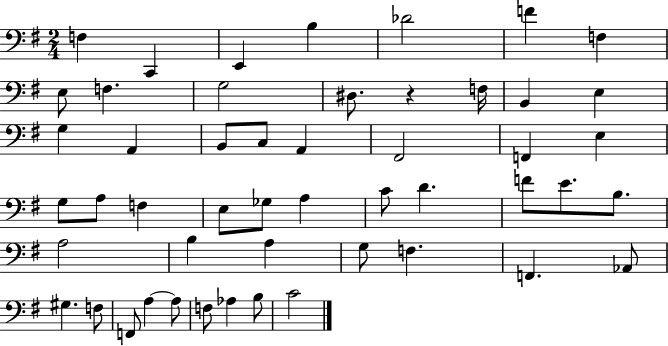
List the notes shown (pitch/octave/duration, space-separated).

F3/q C2/q E2/q B3/q Db4/h F4/q F3/q E3/e F3/q. G3/h D#3/e. R/q F3/s B2/q E3/q G3/q A2/q B2/e C3/e A2/q F#2/h F2/q E3/q G3/e A3/e F3/q E3/e Gb3/e A3/q C4/e D4/q. F4/e E4/e. B3/e. A3/h B3/q A3/q G3/e F3/q. F2/q. Ab2/e G#3/q. F3/e F2/e A3/q A3/e F3/e Ab3/q B3/e C4/h